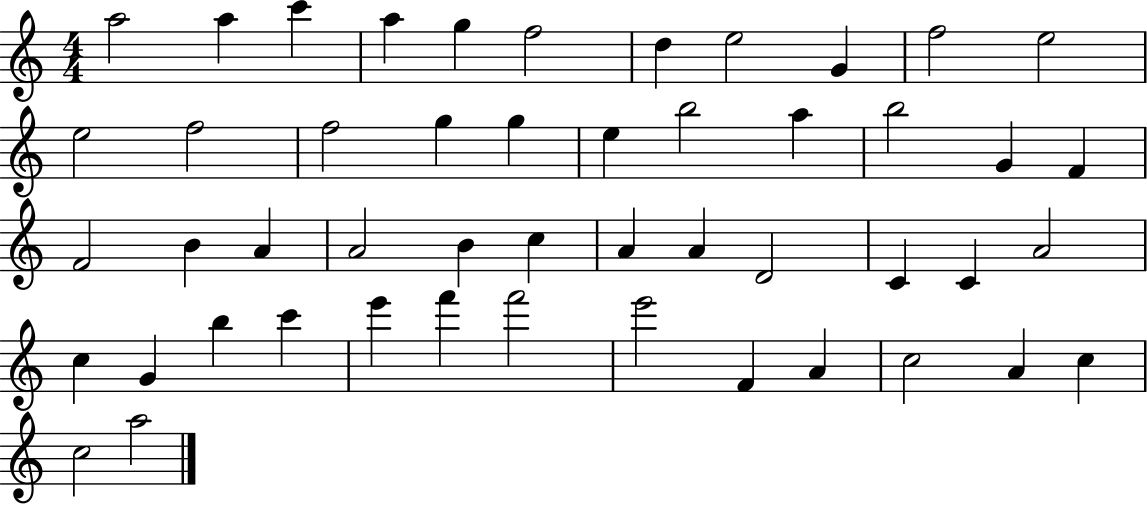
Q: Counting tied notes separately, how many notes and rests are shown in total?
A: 49